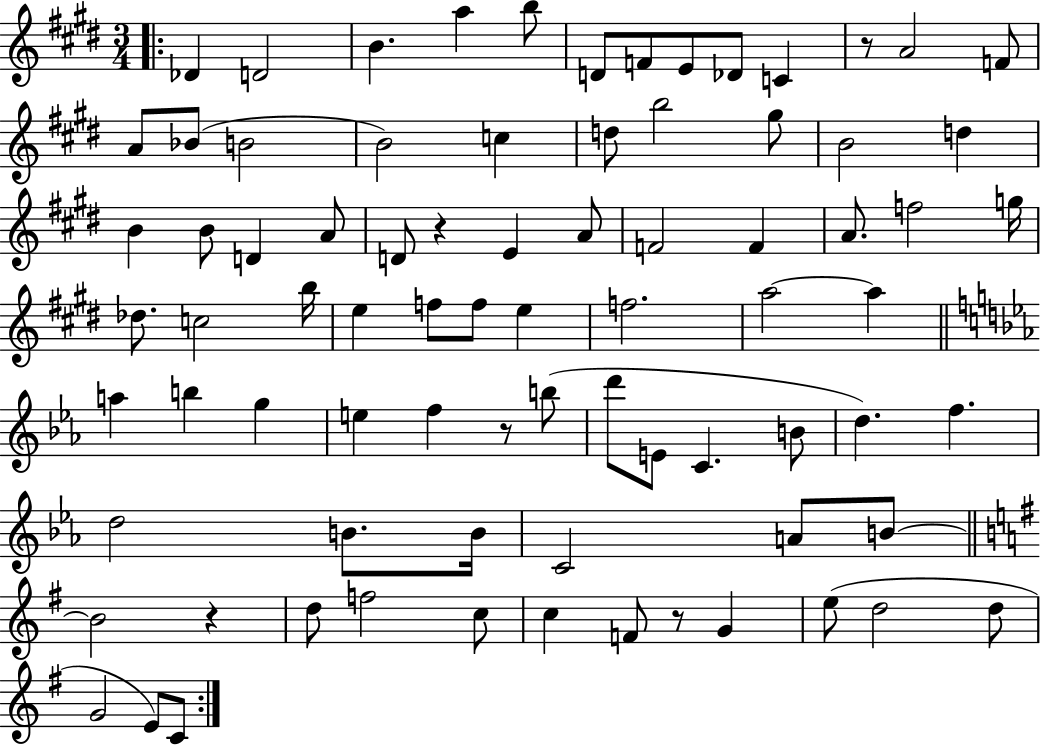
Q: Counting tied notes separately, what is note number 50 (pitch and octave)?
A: B5